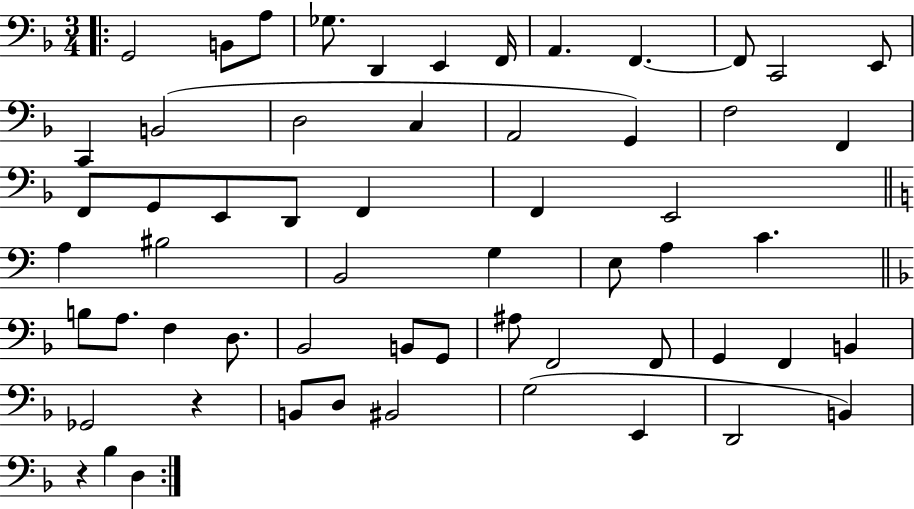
{
  \clef bass
  \numericTimeSignature
  \time 3/4
  \key f \major
  \repeat volta 2 { \bar ".|:" g,2 b,8 a8 | ges8. d,4 e,4 f,16 | a,4. f,4.~ | f,8 c,2 e,8 | \break c,4 b,2( | d2 c4 | a,2 g,4) | f2 f,4 | \break f,8 g,8 e,8 d,8 f,4 | f,4 e,2 | \bar "||" \break \key a \minor a4 bis2 | b,2 g4 | e8 a4 c'4. | \bar "||" \break \key f \major b8 a8. f4 d8. | bes,2 b,8 g,8 | ais8 f,2 f,8 | g,4 f,4 b,4 | \break ges,2 r4 | b,8 d8 bis,2 | g2( e,4 | d,2 b,4) | \break r4 bes4 d4 | }
}